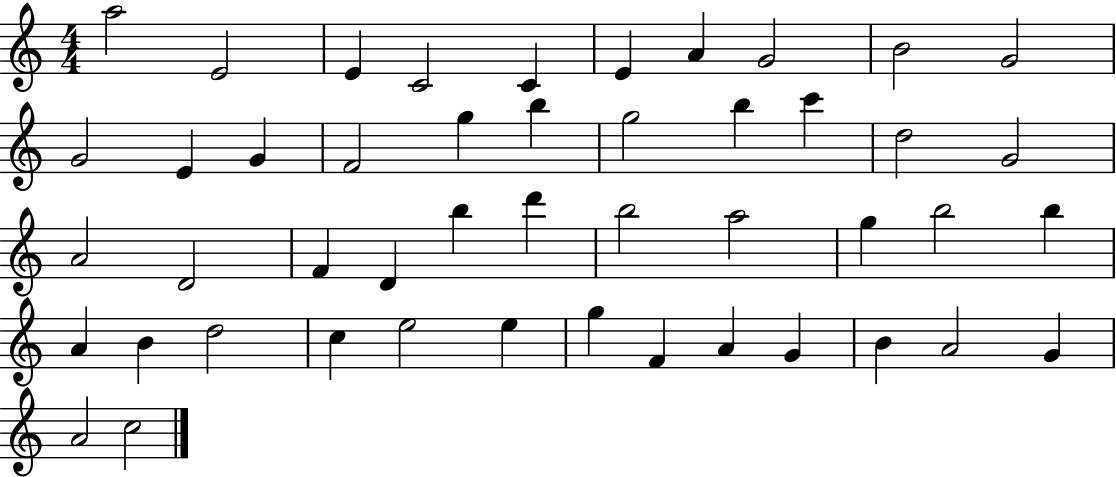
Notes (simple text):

A5/h E4/h E4/q C4/h C4/q E4/q A4/q G4/h B4/h G4/h G4/h E4/q G4/q F4/h G5/q B5/q G5/h B5/q C6/q D5/h G4/h A4/h D4/h F4/q D4/q B5/q D6/q B5/h A5/h G5/q B5/h B5/q A4/q B4/q D5/h C5/q E5/h E5/q G5/q F4/q A4/q G4/q B4/q A4/h G4/q A4/h C5/h